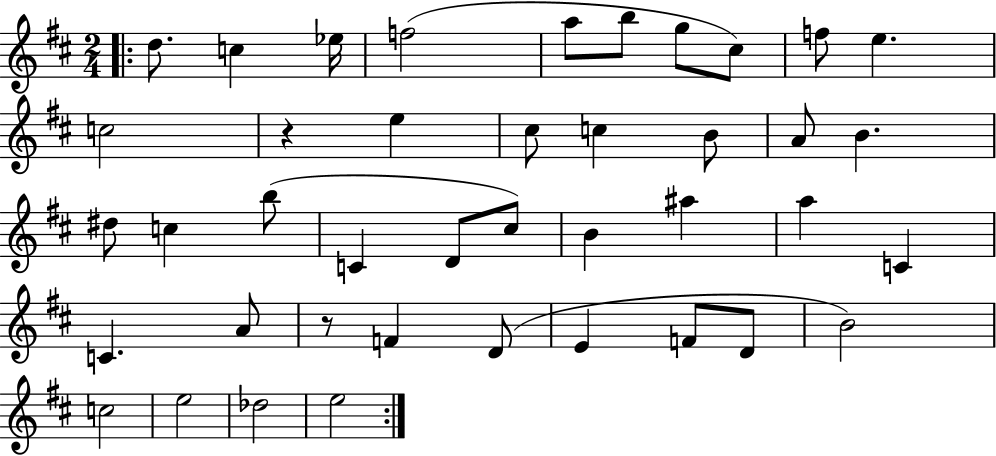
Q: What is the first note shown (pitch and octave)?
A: D5